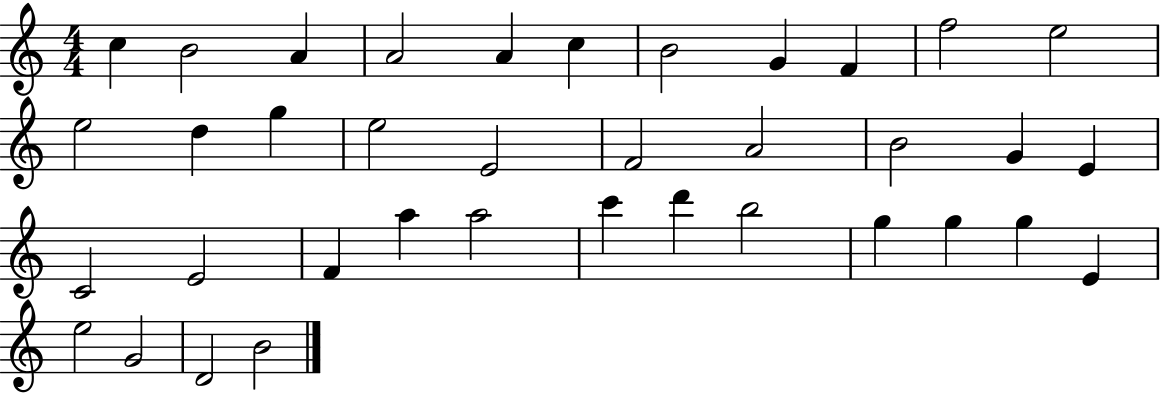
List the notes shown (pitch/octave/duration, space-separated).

C5/q B4/h A4/q A4/h A4/q C5/q B4/h G4/q F4/q F5/h E5/h E5/h D5/q G5/q E5/h E4/h F4/h A4/h B4/h G4/q E4/q C4/h E4/h F4/q A5/q A5/h C6/q D6/q B5/h G5/q G5/q G5/q E4/q E5/h G4/h D4/h B4/h